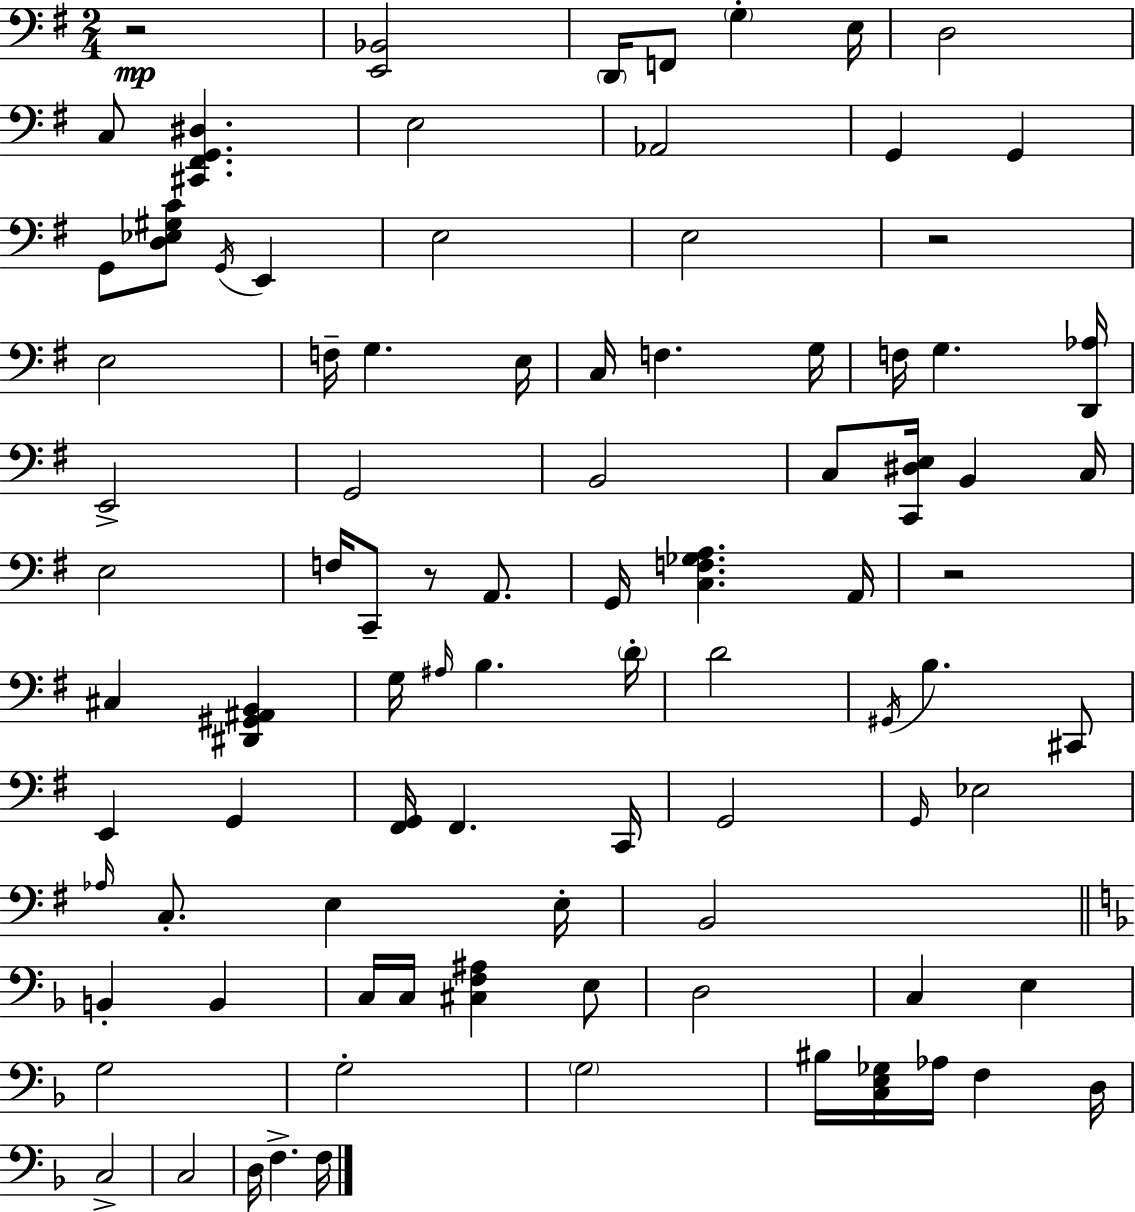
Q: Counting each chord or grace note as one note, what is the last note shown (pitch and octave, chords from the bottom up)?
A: F3